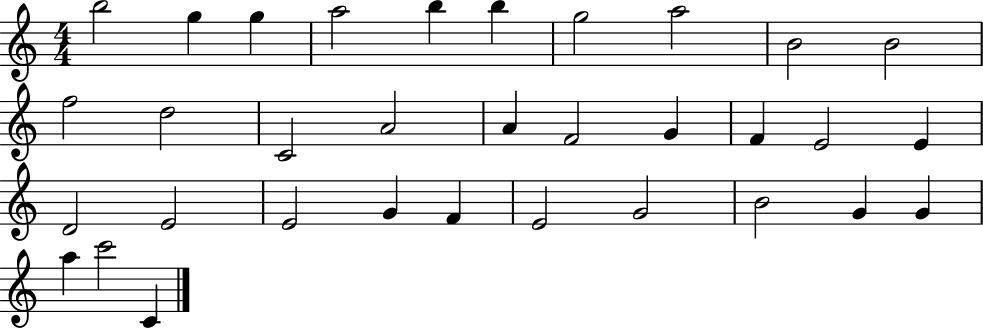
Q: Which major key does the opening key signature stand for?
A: C major